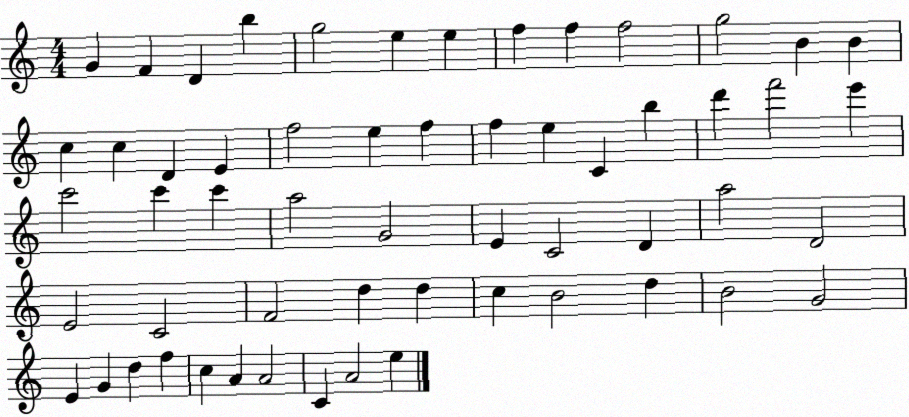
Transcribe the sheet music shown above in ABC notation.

X:1
T:
M:4/4
L:1/8
K:C
G2 F2 D2 b2 | g4 e2 e2 | f2 f2 f4 | g4 B2 B2 |
c2 c2 D2 E2 | f4 e2 f2 | f2 e2 C2 b2 | d'2 f'4 e'2 |
c'4 c'2 c'2 | a4 G4 | E2 C4 D2 | a4 D4 |
E4 C4 | F4 d2 d2 | c2 B4 d2 | B4 G4 |
E2 G2 d2 f2 | c2 A2 A4 | C2 A4 e2 |]